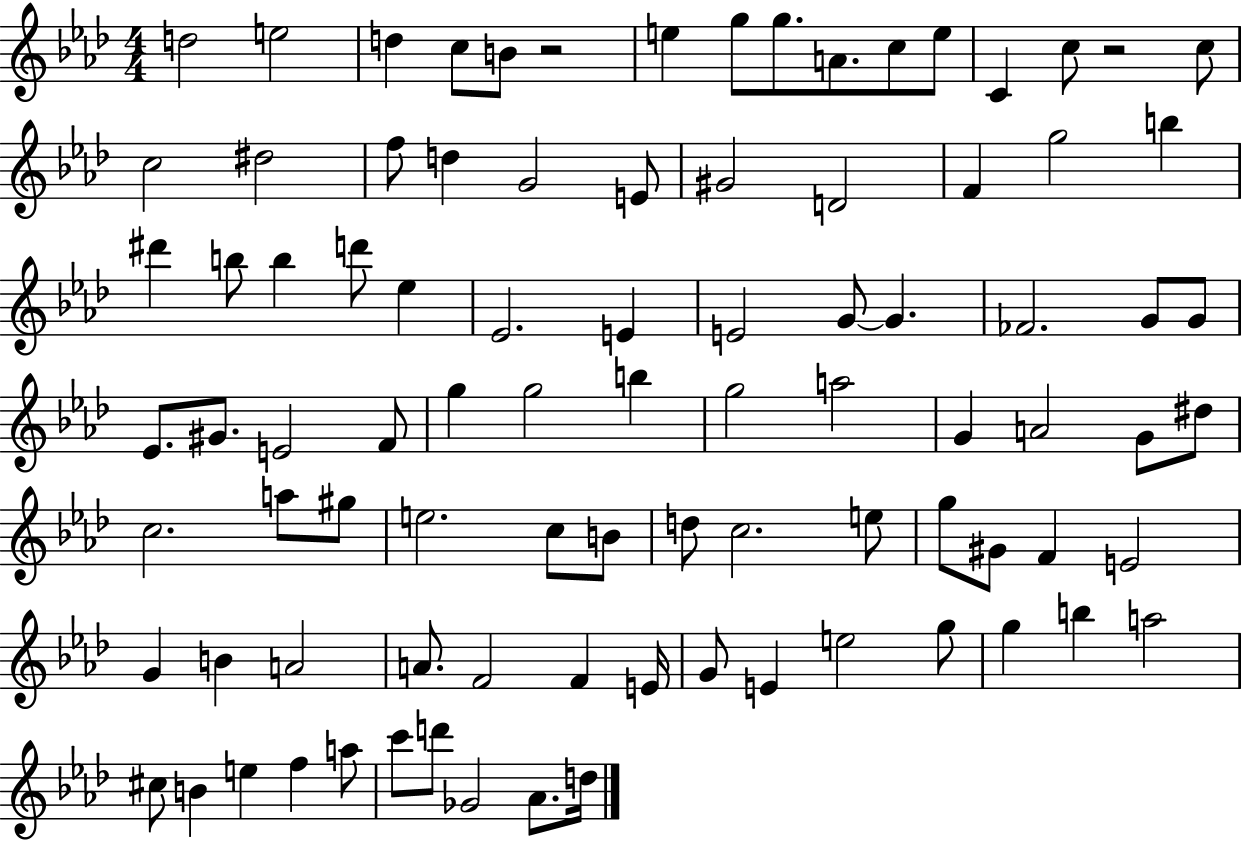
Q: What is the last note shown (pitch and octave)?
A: D5